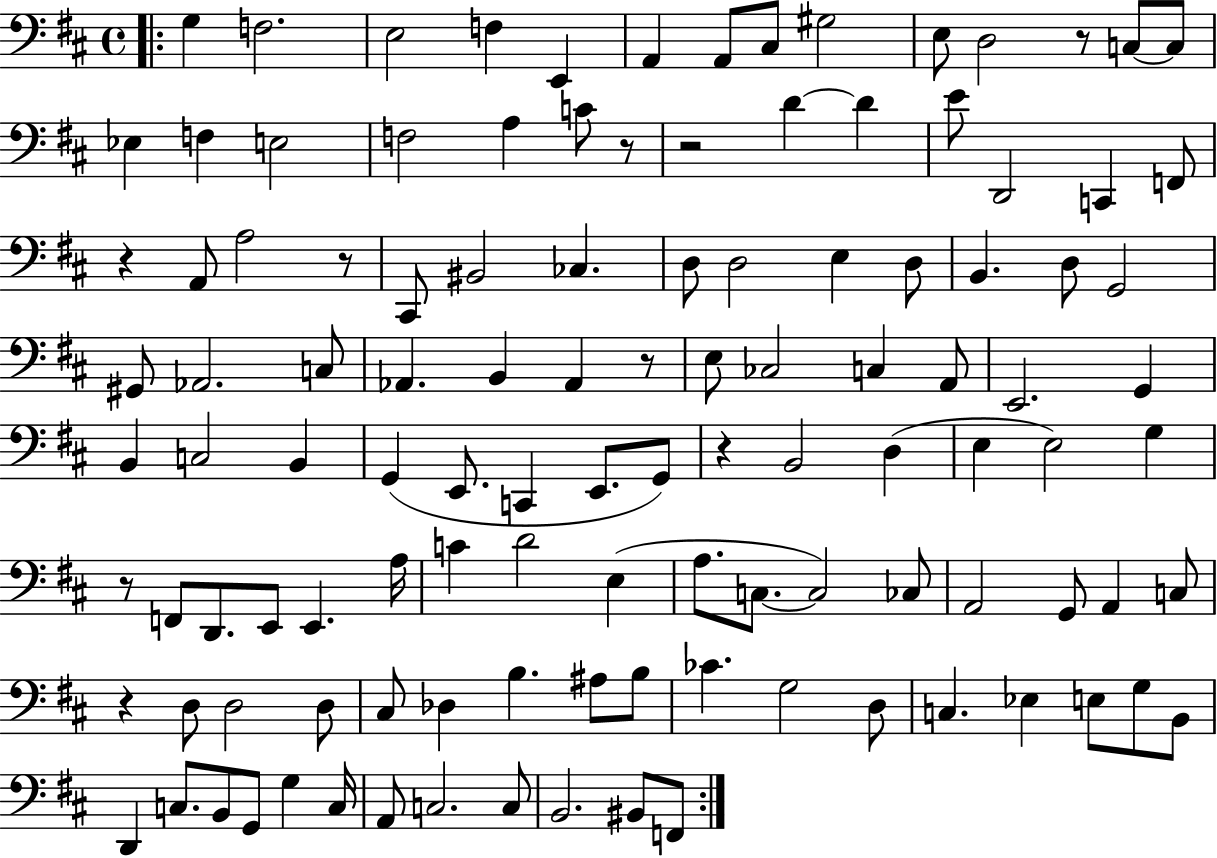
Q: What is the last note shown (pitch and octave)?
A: F2